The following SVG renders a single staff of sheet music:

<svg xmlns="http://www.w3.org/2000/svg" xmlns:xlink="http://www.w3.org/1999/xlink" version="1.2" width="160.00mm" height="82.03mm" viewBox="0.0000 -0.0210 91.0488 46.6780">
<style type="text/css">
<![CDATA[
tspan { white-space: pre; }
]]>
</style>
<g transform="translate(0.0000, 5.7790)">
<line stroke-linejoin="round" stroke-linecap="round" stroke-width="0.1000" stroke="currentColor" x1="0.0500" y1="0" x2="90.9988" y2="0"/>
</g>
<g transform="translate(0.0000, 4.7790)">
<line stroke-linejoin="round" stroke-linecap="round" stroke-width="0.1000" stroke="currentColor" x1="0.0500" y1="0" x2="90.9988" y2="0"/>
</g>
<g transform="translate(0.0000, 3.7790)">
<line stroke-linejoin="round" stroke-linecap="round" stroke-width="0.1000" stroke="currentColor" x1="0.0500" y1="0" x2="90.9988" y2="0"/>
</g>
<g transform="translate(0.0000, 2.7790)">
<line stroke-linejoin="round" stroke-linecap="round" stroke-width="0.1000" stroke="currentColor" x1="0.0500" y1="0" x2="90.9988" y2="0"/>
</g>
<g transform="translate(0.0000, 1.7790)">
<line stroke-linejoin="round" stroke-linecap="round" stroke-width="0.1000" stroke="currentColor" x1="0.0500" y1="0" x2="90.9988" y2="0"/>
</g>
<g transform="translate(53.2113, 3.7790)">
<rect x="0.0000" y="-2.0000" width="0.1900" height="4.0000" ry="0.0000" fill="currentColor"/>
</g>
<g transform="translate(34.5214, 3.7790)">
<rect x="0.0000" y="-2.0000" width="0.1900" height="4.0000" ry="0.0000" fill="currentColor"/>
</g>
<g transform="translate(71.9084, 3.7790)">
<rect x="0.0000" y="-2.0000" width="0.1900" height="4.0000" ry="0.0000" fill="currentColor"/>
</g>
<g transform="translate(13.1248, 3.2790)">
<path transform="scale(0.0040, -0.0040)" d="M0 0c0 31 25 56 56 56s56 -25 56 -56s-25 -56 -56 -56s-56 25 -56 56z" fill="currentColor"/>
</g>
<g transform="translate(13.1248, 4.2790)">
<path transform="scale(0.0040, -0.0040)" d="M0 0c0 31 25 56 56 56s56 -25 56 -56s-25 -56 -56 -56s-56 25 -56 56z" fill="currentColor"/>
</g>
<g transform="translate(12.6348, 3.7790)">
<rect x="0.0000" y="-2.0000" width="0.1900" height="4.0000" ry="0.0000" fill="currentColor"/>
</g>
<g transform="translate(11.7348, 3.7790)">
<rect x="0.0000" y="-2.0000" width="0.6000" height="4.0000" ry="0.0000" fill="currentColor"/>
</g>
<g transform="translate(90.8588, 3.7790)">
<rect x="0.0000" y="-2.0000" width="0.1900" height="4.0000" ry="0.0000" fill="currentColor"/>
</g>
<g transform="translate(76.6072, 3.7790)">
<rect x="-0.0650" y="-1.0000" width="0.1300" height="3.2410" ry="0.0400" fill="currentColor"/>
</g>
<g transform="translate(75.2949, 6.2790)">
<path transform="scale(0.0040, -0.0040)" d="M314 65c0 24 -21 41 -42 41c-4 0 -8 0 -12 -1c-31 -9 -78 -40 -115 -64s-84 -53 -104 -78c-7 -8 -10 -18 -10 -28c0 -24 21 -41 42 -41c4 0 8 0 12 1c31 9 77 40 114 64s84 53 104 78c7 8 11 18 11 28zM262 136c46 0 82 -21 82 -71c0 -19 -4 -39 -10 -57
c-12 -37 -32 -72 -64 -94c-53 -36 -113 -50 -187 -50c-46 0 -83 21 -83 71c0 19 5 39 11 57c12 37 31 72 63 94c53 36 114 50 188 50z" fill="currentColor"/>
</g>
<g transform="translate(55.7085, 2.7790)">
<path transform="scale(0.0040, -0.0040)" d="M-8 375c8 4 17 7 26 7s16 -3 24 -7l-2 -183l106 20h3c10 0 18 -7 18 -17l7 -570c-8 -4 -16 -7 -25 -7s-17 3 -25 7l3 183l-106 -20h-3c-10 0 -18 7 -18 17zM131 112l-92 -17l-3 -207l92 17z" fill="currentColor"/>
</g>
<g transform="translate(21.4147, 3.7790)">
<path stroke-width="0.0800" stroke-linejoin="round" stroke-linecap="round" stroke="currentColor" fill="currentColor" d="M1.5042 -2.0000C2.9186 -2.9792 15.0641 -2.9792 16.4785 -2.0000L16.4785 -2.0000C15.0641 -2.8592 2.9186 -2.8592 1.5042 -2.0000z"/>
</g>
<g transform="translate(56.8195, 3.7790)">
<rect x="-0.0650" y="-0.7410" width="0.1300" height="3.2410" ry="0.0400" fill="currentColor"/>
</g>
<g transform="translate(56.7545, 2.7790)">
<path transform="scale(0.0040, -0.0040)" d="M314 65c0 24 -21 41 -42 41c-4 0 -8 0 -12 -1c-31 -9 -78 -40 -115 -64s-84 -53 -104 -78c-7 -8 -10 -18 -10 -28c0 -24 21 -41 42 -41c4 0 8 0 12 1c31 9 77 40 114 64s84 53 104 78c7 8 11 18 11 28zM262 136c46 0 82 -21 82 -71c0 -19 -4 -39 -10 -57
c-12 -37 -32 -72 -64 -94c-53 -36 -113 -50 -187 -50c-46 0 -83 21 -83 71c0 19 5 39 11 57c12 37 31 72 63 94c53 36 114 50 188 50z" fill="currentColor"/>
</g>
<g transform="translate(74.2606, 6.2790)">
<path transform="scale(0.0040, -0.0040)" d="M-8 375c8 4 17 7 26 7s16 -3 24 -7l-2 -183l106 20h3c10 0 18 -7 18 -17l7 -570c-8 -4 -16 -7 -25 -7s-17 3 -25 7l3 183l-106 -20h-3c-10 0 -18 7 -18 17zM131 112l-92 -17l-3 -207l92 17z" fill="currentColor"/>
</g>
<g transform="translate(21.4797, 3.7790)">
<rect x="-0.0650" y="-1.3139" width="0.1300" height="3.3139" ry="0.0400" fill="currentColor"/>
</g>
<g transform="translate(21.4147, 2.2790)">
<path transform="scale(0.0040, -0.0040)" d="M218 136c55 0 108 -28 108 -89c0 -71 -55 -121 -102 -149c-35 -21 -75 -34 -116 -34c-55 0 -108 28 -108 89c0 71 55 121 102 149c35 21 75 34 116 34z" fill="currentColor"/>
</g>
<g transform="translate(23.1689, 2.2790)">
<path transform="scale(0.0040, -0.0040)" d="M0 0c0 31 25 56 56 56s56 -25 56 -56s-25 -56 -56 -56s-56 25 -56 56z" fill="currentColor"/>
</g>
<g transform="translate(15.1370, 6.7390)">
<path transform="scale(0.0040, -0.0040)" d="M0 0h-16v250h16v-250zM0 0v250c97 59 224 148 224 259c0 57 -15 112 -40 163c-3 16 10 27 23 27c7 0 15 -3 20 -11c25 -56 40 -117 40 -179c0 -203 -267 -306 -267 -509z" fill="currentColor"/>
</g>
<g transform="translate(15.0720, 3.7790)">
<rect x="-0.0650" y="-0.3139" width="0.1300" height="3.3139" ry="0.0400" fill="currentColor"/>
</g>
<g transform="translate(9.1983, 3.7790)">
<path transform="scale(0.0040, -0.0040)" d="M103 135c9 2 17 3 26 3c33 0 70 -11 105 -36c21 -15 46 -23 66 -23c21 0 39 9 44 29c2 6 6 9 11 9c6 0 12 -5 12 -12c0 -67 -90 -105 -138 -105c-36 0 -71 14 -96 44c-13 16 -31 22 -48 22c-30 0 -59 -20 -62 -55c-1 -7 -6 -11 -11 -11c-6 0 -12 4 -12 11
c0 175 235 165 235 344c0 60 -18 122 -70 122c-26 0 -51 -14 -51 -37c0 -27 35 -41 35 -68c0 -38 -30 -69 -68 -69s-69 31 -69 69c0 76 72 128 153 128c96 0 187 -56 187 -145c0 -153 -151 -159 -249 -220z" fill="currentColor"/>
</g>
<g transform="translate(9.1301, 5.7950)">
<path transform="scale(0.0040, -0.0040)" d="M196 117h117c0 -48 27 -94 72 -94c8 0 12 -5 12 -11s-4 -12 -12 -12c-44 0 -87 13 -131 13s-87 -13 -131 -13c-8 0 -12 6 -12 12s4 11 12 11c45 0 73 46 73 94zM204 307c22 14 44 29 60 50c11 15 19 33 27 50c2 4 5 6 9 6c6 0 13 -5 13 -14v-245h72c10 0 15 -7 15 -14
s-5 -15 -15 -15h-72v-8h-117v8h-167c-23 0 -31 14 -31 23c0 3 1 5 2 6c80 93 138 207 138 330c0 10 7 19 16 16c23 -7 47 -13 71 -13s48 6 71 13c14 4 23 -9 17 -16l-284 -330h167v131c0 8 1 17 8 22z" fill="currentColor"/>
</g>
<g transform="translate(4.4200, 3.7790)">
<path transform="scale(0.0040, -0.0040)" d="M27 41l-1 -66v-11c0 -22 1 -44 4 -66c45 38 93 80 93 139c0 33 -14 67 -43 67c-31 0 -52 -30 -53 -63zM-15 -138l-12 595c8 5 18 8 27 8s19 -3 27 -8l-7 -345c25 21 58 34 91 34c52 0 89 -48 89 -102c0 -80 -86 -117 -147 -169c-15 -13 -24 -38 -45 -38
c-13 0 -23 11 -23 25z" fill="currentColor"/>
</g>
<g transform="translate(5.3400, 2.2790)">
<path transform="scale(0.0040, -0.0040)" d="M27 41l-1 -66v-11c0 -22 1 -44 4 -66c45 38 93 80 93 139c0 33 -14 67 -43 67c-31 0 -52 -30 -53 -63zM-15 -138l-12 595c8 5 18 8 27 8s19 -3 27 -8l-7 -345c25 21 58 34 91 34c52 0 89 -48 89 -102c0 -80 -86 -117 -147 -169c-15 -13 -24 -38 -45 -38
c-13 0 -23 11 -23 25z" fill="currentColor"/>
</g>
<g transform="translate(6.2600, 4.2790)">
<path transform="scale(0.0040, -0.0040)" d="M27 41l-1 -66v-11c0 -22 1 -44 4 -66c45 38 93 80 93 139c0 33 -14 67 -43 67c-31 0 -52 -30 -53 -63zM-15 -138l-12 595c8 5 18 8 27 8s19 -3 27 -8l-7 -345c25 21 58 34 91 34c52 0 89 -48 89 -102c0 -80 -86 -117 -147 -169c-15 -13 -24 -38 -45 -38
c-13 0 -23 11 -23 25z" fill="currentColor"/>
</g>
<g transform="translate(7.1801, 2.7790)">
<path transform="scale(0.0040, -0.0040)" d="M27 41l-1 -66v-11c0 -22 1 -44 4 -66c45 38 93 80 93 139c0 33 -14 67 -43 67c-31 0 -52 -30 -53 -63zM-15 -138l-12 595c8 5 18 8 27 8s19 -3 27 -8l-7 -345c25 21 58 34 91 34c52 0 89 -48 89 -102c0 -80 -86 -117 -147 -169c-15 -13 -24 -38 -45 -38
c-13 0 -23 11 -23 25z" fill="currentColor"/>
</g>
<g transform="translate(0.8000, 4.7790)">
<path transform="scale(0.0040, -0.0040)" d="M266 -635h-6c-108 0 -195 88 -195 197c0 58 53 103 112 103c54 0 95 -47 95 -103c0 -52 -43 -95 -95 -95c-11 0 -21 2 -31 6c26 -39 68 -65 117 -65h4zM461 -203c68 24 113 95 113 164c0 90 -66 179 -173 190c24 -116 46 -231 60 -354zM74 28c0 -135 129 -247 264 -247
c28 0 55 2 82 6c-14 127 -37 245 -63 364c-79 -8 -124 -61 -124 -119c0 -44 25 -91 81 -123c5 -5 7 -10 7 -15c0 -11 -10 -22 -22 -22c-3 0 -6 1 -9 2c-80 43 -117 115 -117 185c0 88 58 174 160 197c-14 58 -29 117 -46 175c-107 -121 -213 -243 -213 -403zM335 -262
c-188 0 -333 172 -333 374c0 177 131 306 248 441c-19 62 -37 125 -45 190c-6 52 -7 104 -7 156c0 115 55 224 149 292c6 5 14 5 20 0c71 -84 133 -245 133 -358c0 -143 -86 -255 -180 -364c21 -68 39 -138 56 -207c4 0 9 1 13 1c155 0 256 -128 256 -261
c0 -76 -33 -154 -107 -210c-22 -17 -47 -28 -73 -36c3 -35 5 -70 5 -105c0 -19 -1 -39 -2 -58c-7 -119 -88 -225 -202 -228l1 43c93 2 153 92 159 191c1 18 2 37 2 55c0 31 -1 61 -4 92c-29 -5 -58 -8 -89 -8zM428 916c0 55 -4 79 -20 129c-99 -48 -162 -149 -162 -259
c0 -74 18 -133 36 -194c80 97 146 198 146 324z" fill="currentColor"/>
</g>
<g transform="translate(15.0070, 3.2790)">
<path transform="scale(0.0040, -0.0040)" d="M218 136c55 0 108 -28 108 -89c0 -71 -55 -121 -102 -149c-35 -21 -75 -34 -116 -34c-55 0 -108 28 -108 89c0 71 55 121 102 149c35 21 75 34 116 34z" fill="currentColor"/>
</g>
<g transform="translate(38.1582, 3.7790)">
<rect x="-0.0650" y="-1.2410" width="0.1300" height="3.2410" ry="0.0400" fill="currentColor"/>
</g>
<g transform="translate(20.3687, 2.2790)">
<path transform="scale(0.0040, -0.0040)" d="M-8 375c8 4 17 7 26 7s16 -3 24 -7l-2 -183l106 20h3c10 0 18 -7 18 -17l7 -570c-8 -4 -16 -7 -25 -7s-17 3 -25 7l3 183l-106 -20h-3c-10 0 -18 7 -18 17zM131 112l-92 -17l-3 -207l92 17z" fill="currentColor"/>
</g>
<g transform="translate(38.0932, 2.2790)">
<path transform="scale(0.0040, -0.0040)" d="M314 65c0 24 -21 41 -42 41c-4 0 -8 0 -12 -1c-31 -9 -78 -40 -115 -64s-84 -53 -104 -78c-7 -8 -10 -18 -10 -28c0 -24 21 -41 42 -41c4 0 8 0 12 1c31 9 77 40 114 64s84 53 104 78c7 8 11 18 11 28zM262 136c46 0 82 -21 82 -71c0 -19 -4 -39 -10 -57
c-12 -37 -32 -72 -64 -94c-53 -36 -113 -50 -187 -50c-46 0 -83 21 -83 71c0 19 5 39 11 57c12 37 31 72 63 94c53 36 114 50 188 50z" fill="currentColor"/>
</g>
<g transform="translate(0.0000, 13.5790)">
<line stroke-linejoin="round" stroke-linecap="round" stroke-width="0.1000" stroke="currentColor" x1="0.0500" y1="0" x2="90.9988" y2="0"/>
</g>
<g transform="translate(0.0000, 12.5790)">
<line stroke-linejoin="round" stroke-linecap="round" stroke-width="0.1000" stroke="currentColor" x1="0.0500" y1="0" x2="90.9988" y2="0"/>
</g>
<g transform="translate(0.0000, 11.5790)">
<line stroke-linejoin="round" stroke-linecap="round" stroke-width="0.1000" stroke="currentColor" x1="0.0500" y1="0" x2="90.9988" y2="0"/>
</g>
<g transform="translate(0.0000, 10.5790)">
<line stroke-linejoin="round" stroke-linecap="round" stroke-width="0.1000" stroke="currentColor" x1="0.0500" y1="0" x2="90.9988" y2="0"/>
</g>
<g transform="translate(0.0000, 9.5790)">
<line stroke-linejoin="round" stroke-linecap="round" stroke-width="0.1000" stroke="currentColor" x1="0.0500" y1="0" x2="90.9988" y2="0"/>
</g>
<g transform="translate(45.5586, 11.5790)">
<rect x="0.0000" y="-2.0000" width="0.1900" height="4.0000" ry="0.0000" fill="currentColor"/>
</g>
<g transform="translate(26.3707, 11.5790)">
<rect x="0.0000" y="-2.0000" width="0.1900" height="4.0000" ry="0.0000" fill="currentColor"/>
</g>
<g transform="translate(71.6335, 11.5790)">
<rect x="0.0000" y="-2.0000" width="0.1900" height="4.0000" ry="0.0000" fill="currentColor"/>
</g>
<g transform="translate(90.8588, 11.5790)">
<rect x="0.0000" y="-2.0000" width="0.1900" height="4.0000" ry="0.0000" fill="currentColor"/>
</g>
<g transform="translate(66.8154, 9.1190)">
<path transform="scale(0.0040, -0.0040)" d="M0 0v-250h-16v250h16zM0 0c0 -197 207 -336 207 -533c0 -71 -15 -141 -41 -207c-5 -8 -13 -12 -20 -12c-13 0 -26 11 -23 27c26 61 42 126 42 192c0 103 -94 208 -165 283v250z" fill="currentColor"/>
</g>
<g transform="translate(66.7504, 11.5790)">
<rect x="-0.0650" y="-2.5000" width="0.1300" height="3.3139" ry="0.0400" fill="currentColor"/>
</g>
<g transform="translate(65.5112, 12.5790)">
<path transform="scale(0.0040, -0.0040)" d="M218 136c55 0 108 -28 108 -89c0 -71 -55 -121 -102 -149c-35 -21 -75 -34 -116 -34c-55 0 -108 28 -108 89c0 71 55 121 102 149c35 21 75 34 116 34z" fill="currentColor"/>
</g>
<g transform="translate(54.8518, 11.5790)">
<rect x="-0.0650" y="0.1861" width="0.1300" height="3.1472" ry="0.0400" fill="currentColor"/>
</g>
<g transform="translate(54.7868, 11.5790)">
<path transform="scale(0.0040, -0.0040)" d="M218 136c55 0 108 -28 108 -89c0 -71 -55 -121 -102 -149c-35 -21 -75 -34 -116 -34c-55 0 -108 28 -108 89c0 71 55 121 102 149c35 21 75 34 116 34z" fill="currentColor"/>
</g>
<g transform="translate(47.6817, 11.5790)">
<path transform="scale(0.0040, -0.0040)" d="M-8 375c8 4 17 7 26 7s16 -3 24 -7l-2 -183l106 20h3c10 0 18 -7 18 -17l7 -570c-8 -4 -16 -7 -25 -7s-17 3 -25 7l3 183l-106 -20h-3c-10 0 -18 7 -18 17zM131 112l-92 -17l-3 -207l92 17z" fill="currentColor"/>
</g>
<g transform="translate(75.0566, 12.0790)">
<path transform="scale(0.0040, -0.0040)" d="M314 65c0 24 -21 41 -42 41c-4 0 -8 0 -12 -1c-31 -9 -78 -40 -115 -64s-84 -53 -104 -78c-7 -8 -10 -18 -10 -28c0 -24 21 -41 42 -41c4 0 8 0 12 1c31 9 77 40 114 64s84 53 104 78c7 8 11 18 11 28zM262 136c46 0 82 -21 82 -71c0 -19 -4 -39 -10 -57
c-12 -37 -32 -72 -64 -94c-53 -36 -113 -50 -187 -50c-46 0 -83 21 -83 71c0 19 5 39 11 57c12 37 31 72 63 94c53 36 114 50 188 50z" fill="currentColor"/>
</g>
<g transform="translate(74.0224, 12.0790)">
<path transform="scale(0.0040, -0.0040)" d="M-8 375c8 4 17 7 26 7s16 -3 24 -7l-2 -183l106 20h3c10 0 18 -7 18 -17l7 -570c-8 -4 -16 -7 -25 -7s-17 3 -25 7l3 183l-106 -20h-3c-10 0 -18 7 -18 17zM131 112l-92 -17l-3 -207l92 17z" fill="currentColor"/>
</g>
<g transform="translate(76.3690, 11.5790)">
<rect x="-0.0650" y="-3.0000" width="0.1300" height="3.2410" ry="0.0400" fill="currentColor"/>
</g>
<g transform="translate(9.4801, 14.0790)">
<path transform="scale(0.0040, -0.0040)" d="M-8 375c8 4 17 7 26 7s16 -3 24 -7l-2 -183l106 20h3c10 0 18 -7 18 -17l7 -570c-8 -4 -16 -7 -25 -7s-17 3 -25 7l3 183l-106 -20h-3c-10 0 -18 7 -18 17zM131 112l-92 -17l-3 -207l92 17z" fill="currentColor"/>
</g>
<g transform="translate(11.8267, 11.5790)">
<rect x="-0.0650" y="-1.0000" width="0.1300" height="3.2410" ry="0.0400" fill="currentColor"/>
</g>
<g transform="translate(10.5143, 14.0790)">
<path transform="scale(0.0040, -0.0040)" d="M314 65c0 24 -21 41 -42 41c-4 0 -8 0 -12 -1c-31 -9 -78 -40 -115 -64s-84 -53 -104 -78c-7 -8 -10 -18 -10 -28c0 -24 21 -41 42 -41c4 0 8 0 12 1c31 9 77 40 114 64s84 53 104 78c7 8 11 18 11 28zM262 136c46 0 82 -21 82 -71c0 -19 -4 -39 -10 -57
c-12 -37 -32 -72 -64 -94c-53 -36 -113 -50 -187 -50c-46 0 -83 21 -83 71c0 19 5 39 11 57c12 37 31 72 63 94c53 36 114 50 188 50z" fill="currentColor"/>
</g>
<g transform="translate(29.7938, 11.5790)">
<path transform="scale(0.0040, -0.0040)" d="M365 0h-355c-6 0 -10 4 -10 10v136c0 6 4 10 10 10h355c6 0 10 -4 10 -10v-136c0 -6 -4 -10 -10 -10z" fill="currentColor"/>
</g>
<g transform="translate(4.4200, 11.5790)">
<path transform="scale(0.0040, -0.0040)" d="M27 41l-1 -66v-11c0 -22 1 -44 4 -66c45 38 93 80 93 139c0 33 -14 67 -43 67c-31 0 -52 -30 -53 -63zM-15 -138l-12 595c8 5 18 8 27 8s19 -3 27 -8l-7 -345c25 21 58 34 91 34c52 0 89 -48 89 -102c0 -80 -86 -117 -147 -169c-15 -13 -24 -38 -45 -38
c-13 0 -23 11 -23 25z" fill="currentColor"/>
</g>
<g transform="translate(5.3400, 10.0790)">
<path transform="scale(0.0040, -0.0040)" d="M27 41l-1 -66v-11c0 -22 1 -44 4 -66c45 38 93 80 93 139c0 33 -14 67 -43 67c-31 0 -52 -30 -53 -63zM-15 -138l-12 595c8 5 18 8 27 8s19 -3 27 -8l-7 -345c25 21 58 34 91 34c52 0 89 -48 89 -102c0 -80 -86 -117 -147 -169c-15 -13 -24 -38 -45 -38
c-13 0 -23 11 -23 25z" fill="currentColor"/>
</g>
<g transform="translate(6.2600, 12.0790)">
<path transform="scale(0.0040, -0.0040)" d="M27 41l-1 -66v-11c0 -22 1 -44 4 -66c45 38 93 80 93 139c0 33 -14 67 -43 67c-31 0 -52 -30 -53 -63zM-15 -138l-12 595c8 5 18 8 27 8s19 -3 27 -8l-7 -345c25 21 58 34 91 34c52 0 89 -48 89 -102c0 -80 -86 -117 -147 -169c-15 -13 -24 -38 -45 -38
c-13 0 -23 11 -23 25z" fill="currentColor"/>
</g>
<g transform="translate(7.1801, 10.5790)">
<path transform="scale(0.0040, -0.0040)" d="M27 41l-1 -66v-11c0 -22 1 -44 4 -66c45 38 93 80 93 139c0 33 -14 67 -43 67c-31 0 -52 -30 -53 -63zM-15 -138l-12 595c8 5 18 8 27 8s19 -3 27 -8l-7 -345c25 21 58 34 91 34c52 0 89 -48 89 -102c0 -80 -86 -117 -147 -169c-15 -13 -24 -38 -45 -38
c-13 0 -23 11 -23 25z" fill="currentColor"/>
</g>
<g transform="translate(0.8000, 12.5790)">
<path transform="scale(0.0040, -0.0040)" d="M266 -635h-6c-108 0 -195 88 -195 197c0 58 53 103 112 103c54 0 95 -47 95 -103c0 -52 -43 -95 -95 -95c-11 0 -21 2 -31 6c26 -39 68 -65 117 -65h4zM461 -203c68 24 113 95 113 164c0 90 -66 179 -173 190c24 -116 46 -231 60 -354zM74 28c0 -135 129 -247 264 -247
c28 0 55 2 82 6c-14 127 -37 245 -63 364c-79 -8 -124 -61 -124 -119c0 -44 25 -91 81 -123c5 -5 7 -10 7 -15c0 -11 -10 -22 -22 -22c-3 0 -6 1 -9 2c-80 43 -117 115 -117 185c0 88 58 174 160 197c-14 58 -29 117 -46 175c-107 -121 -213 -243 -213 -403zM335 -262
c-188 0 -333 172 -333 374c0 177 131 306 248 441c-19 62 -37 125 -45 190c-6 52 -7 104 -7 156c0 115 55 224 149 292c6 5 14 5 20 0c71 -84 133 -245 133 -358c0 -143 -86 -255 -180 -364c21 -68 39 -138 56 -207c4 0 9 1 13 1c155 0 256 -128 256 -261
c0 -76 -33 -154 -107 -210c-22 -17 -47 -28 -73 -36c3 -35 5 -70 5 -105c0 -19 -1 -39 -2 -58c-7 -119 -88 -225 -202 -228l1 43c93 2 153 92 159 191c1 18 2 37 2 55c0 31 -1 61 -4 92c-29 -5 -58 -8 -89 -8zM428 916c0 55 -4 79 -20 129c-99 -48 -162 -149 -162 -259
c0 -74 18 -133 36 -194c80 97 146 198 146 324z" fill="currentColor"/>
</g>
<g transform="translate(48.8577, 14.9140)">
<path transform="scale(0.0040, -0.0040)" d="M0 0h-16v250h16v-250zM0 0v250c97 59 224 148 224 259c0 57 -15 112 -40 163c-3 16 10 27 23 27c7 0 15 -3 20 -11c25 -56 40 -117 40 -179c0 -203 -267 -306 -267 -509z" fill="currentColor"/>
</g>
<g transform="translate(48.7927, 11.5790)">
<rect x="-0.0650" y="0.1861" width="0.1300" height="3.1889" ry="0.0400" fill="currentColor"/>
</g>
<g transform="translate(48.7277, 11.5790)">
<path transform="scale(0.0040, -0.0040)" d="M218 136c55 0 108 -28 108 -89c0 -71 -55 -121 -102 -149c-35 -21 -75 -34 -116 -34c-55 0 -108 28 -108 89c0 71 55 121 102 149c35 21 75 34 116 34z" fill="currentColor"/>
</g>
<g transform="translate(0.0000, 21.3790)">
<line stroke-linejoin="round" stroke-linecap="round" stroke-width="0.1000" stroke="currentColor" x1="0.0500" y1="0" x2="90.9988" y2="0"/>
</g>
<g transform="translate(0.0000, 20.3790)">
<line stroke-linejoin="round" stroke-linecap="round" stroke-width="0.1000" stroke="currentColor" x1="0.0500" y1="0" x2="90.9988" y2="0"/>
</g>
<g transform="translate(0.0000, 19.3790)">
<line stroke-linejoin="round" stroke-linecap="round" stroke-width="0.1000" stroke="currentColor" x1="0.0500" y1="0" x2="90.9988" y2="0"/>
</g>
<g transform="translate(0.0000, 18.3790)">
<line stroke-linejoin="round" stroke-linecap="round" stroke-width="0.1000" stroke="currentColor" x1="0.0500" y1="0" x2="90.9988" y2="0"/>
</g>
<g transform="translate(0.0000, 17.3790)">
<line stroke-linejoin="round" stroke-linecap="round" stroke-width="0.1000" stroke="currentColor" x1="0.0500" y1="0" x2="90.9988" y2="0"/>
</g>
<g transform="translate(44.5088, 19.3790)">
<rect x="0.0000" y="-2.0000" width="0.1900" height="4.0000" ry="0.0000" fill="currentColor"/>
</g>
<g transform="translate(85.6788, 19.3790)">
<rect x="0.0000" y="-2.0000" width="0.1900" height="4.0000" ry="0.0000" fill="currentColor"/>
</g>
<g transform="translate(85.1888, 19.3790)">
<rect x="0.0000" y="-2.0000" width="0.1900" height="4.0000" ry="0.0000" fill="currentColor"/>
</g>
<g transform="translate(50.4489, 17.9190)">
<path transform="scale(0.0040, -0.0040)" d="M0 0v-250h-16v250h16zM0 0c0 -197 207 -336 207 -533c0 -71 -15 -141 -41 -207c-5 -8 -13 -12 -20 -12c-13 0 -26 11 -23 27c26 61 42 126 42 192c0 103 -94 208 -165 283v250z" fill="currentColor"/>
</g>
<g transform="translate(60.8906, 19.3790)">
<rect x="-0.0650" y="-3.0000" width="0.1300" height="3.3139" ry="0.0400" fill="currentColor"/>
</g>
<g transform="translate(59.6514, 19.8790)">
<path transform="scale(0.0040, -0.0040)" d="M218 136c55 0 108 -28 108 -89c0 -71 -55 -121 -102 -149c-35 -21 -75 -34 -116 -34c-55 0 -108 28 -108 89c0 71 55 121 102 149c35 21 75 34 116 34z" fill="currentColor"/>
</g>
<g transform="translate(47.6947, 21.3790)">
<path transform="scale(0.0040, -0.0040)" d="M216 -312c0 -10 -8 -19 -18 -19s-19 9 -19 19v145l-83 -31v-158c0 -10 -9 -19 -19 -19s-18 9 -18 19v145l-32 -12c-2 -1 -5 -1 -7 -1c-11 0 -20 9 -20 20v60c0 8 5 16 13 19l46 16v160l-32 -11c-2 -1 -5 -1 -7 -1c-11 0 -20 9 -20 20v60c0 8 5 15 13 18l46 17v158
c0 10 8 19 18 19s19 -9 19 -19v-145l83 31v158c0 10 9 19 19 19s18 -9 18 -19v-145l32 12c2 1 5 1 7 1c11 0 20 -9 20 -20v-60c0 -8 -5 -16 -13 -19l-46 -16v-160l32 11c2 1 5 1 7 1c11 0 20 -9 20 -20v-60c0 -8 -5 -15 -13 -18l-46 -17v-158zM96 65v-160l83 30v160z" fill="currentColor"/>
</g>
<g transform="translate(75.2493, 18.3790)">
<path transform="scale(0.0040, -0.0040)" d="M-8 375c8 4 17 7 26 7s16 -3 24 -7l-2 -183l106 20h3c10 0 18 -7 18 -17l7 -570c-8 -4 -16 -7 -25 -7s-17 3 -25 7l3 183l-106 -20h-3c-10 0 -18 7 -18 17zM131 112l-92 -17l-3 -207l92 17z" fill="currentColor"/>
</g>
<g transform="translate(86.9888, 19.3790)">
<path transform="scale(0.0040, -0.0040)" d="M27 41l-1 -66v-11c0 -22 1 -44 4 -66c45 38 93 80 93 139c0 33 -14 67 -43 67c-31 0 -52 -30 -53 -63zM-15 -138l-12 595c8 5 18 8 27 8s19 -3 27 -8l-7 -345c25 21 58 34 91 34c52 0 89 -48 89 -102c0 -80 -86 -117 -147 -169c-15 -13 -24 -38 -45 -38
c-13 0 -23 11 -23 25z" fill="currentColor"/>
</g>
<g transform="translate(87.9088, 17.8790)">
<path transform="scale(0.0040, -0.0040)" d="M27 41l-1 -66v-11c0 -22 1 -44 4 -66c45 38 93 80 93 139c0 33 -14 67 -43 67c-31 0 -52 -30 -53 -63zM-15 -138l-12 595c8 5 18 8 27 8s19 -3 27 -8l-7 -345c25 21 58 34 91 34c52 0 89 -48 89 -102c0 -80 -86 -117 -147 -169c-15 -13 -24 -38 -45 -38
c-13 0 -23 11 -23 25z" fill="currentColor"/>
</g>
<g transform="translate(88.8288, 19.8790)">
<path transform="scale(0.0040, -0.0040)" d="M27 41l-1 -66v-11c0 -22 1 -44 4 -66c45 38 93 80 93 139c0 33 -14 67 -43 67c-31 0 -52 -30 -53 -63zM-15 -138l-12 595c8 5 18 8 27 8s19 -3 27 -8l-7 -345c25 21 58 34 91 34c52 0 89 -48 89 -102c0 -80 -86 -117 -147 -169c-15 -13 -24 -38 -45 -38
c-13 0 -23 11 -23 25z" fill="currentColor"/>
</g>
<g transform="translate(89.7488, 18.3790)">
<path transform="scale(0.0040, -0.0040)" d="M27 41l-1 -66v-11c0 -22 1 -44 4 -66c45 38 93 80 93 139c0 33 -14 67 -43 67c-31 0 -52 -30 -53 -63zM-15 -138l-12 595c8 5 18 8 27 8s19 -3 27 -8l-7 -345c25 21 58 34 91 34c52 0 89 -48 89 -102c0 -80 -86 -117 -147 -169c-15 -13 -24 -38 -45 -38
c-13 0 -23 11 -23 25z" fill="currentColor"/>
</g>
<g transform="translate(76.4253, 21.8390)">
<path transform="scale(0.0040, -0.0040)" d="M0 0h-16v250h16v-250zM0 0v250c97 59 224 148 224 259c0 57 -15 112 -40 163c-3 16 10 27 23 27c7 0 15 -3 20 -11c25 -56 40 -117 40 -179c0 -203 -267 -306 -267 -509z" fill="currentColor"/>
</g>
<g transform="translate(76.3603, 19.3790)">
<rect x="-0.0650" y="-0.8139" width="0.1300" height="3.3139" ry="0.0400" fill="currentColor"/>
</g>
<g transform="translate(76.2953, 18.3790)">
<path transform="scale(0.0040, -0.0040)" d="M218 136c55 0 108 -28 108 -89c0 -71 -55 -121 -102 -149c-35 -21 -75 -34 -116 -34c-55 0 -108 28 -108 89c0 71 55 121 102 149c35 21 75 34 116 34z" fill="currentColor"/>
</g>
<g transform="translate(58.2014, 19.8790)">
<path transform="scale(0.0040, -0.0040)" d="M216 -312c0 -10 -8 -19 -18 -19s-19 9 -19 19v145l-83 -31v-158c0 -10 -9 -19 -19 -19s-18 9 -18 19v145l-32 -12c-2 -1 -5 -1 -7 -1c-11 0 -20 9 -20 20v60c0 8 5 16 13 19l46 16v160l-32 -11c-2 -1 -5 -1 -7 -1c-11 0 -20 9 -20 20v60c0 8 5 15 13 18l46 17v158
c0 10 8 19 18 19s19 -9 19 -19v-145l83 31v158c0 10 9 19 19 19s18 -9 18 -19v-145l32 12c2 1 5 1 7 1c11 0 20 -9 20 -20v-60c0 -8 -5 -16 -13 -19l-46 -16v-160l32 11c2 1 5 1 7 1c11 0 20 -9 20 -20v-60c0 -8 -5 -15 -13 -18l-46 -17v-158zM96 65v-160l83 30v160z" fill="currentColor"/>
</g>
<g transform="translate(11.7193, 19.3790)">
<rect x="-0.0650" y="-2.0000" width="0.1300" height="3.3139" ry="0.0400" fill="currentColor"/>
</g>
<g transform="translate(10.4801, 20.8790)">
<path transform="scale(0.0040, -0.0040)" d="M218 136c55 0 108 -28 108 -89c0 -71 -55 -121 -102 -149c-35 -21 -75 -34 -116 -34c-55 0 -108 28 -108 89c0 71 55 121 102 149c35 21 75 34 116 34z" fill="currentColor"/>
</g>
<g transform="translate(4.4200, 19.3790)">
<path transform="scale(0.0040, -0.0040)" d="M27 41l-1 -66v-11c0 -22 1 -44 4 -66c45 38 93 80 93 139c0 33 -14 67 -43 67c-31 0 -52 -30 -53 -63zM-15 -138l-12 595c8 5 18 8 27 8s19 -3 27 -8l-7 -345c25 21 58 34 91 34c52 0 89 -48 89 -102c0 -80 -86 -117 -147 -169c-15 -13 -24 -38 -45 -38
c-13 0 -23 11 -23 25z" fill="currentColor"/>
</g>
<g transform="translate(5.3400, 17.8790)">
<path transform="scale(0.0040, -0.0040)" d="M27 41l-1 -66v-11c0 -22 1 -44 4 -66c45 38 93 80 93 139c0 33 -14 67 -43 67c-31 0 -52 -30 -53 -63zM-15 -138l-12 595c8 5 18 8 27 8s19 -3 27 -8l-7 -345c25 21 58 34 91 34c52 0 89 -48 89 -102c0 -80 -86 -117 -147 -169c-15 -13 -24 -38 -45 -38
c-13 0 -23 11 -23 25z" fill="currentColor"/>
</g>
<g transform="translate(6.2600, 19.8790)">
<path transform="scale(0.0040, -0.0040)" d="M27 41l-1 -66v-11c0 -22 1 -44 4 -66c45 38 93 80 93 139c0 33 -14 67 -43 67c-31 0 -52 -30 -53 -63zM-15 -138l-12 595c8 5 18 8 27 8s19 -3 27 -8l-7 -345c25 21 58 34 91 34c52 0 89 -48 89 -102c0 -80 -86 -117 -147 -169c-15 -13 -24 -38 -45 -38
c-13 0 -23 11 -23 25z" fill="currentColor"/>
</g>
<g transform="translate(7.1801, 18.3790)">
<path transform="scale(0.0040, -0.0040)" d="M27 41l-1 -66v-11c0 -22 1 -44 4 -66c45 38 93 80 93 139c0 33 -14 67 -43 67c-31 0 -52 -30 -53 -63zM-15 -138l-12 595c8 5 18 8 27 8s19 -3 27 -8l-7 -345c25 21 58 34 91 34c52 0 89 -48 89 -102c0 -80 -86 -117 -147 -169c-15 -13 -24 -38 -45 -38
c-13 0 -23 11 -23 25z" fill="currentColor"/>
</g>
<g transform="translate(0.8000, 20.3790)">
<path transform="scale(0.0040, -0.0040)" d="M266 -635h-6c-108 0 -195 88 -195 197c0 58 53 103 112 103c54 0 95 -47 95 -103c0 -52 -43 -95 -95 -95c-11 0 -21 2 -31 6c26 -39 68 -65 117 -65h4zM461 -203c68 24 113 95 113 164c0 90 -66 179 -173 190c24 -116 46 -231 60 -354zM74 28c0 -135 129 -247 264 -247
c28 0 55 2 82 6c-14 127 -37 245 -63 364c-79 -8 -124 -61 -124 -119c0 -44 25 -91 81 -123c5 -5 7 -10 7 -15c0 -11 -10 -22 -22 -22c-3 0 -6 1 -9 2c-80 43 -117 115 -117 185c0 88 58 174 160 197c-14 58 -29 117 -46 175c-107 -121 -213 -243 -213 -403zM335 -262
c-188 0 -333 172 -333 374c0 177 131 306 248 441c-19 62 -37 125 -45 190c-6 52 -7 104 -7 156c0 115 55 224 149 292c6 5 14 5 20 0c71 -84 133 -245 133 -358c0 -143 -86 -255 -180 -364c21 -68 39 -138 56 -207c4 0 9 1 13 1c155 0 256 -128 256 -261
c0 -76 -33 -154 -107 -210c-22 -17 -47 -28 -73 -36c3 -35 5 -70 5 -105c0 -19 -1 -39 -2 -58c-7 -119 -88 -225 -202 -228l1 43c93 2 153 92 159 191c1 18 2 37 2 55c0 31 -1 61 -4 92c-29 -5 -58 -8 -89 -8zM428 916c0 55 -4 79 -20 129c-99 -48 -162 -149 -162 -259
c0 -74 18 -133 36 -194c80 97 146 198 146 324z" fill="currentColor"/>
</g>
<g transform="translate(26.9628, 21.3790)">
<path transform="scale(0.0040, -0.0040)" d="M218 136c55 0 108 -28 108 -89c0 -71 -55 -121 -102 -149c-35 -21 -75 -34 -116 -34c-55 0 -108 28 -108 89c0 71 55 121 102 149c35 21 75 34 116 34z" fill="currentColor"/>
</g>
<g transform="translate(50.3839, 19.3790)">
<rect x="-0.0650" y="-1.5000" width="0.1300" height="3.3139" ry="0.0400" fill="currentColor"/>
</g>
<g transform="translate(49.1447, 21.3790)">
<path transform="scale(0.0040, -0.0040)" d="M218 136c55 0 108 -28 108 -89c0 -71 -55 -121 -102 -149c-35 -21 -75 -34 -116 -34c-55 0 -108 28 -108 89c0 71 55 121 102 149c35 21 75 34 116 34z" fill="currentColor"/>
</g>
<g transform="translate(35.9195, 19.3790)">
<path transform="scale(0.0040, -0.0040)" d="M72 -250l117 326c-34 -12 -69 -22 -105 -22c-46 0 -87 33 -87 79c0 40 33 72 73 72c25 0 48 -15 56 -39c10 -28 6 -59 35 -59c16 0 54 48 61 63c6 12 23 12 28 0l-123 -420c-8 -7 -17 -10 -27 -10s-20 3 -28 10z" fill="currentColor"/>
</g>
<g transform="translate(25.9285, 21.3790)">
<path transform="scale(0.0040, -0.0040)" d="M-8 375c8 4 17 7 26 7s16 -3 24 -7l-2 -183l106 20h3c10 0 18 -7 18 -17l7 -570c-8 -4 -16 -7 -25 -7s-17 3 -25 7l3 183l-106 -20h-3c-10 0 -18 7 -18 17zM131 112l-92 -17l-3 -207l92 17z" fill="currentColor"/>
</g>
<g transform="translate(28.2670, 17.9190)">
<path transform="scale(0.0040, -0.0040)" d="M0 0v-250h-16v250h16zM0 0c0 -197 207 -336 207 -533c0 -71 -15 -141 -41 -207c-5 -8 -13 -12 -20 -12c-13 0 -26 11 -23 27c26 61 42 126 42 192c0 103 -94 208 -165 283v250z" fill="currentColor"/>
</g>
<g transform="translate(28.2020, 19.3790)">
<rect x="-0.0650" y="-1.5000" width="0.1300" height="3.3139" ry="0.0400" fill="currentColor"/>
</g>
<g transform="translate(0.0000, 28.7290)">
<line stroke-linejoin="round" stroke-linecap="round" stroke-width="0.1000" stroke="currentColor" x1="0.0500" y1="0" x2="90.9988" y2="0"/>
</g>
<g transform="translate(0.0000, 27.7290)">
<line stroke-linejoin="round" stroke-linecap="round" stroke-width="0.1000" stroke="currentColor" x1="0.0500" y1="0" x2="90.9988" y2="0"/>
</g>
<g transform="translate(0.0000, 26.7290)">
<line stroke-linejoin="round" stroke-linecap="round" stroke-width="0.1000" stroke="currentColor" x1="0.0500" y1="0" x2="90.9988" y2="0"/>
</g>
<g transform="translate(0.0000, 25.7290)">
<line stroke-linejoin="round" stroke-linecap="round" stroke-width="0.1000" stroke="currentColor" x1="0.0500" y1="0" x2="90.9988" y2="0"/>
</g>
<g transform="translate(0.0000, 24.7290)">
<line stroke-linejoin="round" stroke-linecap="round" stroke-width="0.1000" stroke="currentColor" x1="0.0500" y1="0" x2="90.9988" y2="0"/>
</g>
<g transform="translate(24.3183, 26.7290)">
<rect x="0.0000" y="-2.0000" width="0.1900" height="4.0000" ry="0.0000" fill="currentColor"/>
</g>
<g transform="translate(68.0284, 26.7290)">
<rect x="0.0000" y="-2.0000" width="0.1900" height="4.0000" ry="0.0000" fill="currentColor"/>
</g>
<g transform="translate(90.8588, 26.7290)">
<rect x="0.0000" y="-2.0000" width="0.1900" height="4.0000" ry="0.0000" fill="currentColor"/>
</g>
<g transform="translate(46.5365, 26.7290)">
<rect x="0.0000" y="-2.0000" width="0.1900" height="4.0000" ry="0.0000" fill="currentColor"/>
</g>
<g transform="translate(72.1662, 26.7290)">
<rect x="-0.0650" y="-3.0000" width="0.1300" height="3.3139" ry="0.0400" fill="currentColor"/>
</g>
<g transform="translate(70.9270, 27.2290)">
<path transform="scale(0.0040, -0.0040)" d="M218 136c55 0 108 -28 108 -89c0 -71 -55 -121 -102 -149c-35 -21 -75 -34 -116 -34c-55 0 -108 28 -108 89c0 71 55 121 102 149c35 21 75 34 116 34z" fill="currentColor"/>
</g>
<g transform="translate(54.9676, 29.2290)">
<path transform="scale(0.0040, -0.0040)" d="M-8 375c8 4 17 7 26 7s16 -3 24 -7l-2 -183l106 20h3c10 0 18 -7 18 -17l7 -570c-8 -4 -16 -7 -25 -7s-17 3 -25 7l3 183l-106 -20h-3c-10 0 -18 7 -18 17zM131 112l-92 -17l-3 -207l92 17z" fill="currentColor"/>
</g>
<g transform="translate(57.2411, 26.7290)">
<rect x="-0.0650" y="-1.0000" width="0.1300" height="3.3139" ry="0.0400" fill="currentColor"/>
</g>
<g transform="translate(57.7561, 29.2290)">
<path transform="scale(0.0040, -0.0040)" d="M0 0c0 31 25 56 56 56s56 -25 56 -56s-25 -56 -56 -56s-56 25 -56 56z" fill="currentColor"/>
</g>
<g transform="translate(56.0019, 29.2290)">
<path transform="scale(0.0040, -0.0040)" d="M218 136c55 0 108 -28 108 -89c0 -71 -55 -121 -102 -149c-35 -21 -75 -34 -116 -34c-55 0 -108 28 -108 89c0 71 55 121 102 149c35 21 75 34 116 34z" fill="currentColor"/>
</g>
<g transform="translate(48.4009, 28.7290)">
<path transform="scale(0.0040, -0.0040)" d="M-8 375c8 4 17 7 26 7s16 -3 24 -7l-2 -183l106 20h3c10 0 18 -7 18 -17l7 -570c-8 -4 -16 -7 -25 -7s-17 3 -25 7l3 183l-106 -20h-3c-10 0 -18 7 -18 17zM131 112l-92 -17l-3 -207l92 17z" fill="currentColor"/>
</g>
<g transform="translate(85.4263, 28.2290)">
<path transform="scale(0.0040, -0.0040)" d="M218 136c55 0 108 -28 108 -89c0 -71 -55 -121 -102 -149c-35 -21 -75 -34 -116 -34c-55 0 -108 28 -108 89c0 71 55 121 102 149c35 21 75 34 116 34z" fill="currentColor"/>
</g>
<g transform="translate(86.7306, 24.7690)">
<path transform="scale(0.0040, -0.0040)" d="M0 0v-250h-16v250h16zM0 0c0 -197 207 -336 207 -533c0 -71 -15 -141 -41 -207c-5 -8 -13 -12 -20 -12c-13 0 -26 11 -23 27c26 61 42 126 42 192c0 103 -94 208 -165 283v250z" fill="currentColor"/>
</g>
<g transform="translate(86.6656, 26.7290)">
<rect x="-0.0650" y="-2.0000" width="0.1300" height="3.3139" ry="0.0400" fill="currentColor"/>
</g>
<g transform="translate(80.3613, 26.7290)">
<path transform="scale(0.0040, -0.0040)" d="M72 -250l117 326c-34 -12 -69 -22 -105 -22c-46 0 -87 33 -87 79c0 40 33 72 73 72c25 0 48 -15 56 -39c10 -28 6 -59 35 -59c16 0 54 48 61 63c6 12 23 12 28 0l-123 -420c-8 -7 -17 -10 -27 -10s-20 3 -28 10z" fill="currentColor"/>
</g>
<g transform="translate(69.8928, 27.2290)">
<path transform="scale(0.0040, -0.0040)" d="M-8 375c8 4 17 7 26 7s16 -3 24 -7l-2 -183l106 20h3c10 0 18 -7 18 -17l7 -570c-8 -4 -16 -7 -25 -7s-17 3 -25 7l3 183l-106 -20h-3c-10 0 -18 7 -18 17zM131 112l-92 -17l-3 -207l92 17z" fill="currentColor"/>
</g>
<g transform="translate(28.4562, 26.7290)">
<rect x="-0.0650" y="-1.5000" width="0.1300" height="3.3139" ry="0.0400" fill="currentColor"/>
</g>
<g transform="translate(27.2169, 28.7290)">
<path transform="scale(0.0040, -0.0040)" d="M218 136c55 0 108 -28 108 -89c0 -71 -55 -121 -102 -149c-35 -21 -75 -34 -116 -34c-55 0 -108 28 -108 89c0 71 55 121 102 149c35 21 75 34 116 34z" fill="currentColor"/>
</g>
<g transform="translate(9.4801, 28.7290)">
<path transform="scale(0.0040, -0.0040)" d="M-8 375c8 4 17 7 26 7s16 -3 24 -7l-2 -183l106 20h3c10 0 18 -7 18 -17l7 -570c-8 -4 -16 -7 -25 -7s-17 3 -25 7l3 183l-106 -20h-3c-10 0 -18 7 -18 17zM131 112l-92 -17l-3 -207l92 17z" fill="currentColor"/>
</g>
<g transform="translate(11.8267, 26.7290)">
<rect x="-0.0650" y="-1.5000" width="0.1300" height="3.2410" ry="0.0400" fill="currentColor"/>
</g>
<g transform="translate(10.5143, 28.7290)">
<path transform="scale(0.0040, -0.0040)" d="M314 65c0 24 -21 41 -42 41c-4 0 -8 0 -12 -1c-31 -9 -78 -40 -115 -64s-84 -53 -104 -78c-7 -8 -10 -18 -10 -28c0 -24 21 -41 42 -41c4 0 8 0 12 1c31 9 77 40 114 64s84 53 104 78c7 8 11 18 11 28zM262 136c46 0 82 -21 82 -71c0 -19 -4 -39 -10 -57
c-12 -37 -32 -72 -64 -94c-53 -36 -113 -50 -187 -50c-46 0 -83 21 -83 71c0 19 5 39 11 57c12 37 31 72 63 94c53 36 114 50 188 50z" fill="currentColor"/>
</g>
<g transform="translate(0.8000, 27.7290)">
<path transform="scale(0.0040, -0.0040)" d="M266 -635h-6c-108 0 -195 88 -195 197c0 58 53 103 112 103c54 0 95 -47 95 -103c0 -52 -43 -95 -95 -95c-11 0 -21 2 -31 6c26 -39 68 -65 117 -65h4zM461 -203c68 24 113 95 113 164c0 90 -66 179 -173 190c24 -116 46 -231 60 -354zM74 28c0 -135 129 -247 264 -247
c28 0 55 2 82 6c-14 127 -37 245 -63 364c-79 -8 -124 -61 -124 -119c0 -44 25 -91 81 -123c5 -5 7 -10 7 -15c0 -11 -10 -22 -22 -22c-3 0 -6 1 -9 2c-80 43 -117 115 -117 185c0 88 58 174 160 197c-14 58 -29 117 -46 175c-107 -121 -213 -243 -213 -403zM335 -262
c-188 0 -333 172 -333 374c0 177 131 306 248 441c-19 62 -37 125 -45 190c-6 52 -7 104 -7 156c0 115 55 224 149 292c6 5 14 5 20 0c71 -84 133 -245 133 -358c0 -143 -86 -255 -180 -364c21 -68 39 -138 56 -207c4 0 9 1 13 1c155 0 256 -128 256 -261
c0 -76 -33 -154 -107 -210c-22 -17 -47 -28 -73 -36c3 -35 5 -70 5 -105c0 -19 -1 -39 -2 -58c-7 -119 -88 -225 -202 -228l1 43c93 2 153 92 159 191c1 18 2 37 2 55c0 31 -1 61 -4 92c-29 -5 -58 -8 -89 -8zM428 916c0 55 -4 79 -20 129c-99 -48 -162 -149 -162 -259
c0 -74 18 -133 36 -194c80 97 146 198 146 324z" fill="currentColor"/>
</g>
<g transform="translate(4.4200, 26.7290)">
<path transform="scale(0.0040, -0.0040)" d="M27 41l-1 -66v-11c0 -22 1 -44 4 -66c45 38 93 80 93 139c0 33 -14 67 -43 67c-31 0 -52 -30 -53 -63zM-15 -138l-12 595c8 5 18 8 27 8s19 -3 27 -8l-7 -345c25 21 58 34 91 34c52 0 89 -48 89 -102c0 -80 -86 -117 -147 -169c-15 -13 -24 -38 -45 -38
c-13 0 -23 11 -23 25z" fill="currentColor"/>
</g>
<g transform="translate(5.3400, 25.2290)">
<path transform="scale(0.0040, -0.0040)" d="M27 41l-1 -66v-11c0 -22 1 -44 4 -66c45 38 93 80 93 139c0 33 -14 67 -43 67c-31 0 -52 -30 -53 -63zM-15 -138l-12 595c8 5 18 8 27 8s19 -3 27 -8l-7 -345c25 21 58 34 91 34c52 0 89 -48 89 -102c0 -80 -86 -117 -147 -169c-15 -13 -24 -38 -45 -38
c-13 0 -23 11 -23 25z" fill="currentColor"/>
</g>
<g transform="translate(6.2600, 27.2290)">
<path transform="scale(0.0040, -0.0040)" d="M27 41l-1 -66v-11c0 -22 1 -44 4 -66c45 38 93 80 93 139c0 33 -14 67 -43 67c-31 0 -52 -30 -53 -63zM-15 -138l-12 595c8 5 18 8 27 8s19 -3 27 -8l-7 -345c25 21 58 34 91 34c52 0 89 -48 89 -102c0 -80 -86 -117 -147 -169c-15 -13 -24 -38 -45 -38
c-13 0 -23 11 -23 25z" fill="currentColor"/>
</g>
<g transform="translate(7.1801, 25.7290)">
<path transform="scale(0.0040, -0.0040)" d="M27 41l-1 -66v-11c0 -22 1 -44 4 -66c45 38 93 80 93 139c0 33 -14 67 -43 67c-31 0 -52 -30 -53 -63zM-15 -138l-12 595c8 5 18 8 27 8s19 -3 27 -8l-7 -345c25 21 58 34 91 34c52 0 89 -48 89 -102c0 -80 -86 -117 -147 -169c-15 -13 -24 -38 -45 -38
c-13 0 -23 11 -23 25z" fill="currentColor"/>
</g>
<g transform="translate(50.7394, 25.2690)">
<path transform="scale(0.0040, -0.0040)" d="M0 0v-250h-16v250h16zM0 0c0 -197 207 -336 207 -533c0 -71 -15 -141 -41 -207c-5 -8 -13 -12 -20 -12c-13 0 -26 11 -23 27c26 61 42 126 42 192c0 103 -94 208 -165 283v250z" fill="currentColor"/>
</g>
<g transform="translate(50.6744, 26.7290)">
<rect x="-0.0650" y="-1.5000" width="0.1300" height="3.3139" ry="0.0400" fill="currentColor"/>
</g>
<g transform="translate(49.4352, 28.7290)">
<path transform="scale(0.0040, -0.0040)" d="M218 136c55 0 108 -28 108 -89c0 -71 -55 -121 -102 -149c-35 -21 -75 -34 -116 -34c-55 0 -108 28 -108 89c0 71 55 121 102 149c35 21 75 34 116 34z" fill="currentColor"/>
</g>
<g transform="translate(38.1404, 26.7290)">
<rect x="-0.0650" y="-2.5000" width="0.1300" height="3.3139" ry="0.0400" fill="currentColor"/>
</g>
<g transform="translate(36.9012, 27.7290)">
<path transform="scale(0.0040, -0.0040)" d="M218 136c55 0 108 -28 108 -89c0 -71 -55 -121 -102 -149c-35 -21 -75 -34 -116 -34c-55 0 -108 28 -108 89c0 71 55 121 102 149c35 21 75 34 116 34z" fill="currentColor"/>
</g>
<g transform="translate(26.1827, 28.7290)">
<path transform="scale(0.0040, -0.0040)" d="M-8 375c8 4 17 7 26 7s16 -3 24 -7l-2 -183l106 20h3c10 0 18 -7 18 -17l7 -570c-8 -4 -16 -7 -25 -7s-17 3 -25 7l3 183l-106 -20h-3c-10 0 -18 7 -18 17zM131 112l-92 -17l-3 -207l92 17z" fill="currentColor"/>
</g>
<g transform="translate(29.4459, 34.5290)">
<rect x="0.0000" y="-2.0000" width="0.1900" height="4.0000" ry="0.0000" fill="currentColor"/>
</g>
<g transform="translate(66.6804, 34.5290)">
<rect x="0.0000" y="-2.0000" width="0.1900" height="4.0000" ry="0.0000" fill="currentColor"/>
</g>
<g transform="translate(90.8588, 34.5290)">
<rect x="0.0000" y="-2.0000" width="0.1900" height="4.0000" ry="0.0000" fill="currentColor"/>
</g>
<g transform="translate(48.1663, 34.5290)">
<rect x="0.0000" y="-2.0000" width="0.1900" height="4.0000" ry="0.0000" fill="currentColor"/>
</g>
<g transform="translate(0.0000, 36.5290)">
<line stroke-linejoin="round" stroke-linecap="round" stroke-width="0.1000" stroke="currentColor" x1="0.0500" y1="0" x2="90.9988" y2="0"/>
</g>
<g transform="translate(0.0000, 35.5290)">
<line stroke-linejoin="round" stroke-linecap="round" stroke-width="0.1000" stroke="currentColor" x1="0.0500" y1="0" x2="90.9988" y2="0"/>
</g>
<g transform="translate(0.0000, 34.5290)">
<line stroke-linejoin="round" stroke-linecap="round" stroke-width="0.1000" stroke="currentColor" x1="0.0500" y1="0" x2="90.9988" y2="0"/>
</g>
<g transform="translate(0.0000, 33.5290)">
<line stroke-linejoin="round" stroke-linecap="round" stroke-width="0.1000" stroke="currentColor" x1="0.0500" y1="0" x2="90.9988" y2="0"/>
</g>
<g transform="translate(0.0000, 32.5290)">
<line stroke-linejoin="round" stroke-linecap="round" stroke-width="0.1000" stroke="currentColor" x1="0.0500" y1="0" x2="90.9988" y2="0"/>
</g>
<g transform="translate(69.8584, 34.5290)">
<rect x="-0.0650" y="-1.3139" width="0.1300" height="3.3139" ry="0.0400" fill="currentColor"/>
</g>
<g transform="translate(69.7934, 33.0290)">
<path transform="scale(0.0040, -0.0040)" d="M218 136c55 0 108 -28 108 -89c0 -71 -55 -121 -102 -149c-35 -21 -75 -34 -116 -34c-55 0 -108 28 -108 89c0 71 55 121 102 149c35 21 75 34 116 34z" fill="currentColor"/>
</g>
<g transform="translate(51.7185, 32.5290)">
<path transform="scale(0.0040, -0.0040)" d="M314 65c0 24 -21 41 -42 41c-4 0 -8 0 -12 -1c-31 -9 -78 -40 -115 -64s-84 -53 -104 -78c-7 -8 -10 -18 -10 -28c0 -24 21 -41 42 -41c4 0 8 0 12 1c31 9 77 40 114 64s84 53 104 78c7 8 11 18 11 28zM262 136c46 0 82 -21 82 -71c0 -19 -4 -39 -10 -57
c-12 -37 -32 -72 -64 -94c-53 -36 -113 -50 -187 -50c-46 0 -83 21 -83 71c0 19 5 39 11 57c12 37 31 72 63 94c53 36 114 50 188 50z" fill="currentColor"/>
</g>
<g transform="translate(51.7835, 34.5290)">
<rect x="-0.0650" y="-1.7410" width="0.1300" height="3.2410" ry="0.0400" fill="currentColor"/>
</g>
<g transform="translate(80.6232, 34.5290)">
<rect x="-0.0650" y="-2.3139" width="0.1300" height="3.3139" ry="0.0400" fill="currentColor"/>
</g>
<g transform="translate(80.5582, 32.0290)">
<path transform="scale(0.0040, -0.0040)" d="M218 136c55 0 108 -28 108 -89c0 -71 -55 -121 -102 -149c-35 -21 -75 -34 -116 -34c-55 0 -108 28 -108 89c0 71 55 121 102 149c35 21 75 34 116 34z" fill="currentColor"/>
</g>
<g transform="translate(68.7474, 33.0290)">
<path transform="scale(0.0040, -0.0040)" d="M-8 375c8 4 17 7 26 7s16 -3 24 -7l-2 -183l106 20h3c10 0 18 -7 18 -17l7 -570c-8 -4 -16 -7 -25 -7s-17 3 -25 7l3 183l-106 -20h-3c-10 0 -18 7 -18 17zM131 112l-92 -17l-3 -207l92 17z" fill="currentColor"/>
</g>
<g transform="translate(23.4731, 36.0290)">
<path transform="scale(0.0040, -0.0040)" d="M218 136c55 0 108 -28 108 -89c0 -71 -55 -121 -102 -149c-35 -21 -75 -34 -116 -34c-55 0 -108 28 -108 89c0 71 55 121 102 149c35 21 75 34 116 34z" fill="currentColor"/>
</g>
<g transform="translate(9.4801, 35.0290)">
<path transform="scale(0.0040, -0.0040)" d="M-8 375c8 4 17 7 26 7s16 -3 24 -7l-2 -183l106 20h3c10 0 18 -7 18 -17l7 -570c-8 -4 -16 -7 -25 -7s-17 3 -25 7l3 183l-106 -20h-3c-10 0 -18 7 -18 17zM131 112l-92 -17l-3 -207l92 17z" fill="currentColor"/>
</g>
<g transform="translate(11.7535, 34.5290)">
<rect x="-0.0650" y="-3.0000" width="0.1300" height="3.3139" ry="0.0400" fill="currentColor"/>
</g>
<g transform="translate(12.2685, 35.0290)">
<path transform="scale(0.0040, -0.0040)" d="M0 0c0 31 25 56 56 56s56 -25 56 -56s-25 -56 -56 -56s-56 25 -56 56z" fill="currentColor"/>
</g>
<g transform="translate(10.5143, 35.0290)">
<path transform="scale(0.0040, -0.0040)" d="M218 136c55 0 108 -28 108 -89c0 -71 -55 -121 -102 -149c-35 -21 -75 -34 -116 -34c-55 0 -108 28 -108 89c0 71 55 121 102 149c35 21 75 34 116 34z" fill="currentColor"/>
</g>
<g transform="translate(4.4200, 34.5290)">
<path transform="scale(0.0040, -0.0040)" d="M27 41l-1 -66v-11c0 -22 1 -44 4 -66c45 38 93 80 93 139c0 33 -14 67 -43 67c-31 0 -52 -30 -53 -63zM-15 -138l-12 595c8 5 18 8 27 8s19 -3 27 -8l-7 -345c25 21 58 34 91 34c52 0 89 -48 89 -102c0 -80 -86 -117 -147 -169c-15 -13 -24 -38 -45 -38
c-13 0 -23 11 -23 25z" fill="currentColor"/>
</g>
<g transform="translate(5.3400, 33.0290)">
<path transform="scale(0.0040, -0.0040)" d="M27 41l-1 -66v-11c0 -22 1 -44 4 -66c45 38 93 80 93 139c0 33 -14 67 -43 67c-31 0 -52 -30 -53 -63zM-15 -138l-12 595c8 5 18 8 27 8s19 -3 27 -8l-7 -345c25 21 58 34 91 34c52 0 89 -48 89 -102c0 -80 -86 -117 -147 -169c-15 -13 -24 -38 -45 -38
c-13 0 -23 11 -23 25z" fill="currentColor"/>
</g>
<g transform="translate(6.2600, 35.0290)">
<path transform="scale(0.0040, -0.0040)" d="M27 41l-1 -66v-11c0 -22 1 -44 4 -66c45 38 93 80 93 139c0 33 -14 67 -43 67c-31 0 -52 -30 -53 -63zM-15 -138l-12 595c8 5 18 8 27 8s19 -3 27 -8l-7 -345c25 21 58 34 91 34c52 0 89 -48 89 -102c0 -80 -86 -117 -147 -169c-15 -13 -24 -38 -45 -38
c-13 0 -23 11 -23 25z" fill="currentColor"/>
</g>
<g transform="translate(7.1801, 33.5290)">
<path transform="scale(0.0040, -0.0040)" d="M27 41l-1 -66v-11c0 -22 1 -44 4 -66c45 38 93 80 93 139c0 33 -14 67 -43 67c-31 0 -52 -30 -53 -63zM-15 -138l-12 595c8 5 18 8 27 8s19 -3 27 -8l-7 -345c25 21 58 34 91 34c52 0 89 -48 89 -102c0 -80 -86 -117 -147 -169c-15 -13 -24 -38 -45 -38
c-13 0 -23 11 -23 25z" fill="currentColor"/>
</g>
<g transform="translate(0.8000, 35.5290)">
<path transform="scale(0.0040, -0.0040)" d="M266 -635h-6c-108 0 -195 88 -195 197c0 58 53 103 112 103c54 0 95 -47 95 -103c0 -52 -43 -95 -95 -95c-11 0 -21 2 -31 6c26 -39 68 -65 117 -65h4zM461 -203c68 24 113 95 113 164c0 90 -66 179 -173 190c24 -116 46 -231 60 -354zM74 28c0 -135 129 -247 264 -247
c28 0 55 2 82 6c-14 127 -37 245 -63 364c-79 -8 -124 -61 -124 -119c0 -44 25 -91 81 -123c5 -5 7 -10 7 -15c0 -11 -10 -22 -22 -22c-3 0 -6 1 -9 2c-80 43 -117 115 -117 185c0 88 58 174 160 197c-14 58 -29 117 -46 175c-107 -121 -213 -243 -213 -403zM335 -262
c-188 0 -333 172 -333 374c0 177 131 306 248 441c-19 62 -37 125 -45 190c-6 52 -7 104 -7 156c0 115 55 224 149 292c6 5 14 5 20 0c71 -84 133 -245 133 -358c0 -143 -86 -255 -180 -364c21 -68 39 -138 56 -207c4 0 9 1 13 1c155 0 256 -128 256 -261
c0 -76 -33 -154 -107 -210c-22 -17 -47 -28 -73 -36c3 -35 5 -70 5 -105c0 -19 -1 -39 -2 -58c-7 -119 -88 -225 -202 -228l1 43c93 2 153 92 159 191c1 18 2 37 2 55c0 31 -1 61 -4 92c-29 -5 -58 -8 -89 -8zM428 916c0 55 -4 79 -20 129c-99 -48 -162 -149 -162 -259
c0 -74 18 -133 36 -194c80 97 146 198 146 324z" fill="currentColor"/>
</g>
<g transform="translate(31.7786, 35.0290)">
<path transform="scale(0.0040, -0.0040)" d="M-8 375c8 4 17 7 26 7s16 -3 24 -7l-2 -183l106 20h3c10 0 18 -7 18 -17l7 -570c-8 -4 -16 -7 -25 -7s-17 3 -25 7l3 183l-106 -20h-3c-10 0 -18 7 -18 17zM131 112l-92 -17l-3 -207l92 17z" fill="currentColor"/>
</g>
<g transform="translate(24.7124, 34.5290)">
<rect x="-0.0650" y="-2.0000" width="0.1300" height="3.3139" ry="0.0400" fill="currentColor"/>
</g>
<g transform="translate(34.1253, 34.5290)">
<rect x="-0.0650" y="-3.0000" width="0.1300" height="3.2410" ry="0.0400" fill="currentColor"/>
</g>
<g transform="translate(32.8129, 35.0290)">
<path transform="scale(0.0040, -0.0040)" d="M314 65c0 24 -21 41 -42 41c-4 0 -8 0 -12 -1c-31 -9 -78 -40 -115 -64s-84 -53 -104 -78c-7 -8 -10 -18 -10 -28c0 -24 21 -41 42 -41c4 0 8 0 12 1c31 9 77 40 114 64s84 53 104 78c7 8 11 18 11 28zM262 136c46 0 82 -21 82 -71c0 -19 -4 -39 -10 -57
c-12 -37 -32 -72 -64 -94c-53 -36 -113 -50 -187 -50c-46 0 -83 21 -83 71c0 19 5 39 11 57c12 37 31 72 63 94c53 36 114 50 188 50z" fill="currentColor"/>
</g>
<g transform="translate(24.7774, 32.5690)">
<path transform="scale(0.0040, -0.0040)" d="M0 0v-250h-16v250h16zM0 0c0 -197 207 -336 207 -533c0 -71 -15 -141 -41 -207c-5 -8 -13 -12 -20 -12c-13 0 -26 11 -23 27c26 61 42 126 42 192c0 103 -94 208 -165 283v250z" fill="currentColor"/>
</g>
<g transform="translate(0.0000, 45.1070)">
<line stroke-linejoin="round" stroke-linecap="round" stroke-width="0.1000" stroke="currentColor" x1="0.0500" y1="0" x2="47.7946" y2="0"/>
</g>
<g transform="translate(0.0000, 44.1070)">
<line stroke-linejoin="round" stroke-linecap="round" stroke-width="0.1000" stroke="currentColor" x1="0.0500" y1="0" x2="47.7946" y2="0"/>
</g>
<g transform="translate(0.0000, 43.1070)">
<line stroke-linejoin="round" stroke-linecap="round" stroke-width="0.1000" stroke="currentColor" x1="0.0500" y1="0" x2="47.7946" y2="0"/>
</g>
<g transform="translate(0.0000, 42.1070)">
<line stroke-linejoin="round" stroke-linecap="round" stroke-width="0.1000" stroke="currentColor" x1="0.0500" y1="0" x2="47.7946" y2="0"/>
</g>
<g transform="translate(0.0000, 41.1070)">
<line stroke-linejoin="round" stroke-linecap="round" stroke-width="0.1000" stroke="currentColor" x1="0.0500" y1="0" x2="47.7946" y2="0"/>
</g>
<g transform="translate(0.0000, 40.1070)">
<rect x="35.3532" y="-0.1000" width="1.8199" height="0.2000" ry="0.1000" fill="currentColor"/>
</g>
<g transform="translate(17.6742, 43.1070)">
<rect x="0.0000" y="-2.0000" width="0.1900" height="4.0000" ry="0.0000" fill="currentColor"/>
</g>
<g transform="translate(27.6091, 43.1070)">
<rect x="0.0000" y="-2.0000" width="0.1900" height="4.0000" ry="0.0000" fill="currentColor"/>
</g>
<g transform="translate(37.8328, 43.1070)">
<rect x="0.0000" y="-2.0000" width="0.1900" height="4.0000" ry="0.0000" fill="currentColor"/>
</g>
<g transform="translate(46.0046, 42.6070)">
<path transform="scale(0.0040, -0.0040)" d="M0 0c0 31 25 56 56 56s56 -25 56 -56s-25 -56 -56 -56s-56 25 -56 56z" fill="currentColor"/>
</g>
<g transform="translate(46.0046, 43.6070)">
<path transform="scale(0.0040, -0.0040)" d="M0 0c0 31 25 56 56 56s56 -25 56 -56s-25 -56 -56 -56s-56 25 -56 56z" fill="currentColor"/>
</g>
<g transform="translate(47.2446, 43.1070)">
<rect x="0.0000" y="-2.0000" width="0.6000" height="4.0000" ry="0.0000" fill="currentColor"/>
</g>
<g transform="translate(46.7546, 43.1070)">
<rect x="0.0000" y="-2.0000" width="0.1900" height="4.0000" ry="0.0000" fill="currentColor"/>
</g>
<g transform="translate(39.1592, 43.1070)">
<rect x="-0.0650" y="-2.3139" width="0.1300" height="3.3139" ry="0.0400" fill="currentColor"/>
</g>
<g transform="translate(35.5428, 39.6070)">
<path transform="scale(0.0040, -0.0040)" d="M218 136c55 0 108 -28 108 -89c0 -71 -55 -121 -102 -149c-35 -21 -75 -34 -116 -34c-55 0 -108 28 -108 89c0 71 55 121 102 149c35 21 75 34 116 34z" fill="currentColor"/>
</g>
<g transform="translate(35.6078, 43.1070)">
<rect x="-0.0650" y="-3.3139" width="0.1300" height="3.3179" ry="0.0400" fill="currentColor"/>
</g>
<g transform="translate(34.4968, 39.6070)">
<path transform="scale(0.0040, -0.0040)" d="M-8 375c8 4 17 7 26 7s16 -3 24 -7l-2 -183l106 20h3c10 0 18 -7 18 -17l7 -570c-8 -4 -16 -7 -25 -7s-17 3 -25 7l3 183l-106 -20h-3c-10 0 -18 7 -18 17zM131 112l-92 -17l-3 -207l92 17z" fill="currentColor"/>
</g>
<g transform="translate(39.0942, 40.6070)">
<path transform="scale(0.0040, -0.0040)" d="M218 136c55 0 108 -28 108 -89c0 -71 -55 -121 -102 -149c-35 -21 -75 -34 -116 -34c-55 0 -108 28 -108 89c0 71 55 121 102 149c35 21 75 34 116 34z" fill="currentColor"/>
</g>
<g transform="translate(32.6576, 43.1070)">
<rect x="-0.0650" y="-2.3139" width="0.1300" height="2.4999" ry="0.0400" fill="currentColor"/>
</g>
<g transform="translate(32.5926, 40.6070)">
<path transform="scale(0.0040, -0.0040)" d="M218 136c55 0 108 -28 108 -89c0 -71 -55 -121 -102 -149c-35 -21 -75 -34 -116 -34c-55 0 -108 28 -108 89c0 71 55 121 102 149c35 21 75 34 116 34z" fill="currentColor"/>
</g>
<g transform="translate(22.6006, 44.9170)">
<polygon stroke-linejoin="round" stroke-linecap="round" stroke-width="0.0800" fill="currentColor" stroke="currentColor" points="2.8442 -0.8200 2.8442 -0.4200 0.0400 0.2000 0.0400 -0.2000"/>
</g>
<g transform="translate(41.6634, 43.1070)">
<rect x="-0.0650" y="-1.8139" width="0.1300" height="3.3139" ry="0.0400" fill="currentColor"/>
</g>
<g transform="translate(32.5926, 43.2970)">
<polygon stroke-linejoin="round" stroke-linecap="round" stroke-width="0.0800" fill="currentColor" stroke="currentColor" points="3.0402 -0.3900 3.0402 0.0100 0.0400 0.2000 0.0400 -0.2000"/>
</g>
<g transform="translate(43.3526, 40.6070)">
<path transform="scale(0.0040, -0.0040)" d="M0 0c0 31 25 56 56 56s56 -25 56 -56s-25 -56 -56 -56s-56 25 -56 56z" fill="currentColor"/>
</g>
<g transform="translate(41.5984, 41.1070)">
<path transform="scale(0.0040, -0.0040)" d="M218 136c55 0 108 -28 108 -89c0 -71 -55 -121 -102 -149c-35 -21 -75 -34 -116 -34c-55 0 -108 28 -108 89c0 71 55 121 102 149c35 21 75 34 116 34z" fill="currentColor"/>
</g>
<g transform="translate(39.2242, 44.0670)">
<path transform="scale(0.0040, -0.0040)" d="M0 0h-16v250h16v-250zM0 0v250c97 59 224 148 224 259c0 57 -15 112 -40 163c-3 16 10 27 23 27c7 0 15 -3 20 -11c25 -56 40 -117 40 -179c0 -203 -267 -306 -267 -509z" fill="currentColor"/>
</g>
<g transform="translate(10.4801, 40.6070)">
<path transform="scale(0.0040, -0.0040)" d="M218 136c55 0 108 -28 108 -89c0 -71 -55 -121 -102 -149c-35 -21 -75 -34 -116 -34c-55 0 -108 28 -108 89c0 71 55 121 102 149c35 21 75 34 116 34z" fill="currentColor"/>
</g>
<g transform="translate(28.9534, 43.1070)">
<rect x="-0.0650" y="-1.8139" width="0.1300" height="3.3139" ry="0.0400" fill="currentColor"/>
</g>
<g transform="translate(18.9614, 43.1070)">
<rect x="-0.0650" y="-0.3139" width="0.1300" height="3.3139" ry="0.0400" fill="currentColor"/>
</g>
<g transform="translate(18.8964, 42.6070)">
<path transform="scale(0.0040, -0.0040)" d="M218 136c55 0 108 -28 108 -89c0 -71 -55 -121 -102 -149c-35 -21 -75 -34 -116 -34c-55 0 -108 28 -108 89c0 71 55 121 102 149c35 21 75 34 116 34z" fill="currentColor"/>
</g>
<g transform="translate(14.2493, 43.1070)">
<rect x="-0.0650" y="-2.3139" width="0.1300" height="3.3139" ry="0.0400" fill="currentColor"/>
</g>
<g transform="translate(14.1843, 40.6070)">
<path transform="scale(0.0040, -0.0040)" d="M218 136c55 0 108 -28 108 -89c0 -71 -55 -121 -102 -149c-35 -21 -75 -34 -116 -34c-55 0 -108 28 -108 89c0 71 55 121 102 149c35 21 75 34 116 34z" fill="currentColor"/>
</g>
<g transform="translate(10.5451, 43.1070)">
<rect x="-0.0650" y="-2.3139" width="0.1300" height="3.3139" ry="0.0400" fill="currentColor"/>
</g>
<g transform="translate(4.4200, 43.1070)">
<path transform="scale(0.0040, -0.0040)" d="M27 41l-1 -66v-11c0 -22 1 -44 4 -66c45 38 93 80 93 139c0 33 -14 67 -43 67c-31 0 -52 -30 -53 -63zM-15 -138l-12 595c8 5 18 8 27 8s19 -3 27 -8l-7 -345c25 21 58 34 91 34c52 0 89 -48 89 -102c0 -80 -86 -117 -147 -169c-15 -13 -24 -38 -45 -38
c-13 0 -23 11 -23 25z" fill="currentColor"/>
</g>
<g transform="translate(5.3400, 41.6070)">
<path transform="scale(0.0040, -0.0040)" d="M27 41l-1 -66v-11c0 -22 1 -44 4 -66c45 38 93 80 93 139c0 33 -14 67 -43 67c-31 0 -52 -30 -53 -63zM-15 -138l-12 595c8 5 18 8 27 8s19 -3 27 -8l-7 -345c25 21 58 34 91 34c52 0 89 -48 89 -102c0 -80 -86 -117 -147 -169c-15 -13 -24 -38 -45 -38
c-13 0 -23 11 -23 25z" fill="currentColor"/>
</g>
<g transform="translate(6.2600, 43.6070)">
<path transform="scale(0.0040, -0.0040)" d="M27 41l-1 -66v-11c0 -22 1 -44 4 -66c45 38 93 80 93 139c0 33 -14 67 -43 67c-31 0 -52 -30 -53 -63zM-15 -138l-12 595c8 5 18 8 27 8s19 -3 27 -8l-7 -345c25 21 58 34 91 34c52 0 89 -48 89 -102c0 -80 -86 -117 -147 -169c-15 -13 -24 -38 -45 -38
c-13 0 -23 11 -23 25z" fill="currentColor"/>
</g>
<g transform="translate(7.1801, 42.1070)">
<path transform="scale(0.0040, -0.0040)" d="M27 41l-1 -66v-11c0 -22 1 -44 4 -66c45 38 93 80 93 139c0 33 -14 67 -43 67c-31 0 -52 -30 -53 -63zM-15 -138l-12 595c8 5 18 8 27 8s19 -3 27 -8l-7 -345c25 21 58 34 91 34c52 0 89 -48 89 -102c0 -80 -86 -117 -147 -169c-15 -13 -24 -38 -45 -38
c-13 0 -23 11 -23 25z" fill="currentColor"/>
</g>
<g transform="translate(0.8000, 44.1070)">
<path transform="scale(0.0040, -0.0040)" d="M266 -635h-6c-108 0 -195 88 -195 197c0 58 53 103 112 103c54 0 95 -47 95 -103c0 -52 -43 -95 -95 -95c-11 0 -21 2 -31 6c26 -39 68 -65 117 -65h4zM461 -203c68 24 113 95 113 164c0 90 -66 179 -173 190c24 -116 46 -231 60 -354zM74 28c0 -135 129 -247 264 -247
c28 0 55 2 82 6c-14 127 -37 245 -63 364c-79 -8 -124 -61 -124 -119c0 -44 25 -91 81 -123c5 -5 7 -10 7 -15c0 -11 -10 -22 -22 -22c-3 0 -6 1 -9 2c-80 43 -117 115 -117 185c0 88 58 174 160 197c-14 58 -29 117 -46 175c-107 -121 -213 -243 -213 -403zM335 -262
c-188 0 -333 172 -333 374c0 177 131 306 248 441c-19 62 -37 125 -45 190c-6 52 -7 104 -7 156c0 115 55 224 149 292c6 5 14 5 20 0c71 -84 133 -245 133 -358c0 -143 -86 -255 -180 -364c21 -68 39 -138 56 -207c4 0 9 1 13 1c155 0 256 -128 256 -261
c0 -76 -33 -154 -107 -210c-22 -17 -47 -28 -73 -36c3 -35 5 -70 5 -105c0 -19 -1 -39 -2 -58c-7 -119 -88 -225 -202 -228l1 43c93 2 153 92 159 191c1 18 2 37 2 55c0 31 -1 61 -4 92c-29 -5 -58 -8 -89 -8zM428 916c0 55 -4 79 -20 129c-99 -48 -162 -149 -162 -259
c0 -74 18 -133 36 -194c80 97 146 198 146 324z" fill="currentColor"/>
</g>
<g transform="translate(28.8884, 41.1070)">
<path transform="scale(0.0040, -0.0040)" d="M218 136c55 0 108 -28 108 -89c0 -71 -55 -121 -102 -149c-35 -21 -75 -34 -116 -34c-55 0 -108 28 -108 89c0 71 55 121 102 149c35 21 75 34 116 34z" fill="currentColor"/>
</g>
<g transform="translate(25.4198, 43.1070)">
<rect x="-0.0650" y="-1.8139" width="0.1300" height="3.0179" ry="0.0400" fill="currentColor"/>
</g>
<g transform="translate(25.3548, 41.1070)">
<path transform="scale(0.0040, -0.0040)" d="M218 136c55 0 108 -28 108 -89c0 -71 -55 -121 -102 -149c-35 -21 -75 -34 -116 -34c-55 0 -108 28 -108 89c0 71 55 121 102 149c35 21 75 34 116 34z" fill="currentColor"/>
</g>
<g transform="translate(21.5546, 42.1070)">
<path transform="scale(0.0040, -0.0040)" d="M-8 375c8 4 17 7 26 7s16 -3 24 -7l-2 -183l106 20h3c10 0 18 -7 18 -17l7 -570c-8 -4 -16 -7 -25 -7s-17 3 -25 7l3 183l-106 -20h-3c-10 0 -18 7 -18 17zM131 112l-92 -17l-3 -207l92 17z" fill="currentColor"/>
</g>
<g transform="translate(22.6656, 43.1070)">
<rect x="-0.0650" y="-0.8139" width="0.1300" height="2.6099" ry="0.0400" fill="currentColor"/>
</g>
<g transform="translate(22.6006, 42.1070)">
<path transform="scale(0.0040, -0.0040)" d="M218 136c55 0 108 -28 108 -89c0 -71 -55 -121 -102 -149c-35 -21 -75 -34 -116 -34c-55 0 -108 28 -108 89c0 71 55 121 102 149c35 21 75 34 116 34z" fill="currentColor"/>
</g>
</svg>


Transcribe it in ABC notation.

X:1
T:
M:2/4
L:1/8
K:Ab
|: c =e3- | =e4 | =d4 | =D4 |
=D4 | z4 | =B =B2 G | =A4 |
F2 =E z | ^E ^A2 =d ||
K:Ab
=E4 | =E2 G2 | =E =D3 | =A2 z F |
=A3 F | =A4 | f4 | =e2 g2 |
g2 g2 | c2 =d f | f2 g =b | g f3 :|